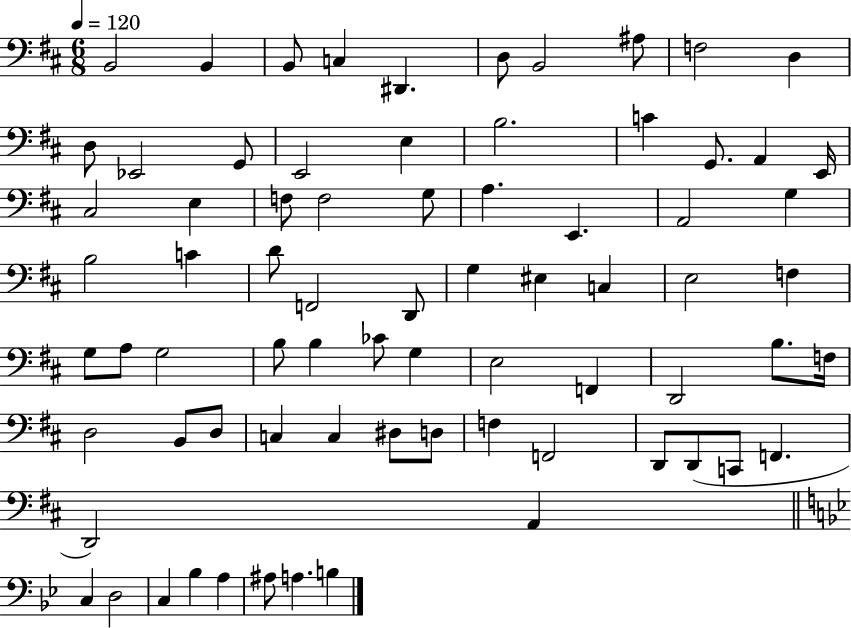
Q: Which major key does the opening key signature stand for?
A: D major